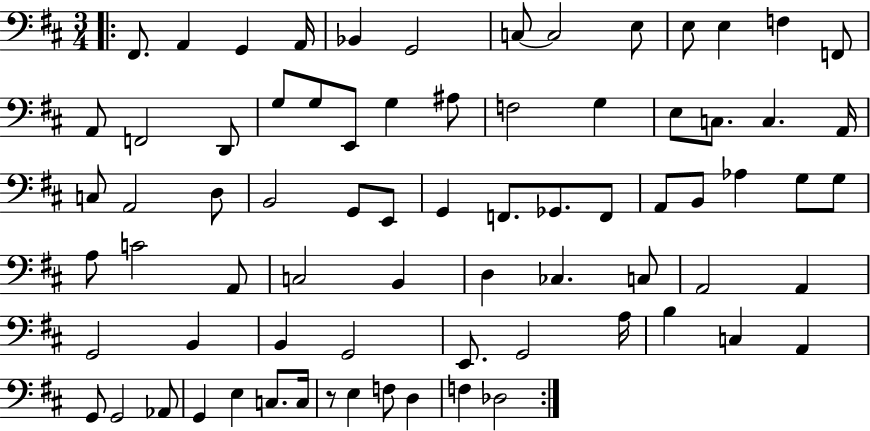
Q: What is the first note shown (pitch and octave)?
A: F#2